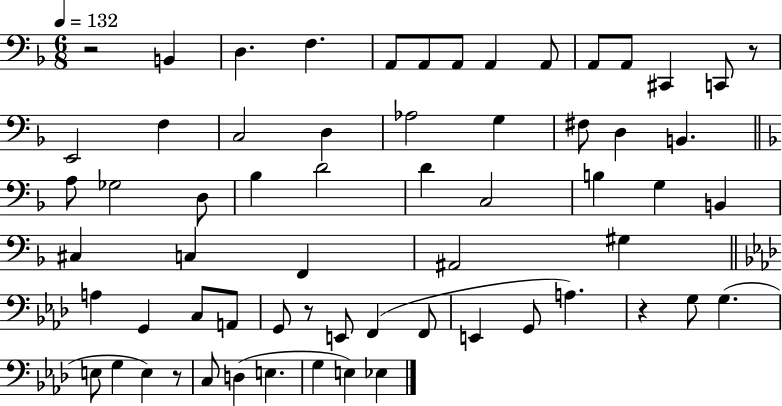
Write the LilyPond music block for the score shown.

{
  \clef bass
  \numericTimeSignature
  \time 6/8
  \key f \major
  \tempo 4 = 132
  r2 b,4 | d4. f4. | a,8 a,8 a,8 a,4 a,8 | a,8 a,8 cis,4 c,8 r8 | \break e,2 f4 | c2 d4 | aes2 g4 | fis8 d4 b,4. | \break \bar "||" \break \key f \major a8 ges2 d8 | bes4 d'2 | d'4 c2 | b4 g4 b,4 | \break cis4 c4 f,4 | ais,2 gis4 | \bar "||" \break \key aes \major a4 g,4 c8 a,8 | g,8 r8 e,8 f,4( f,8 | e,4 g,8 a4.) | r4 g8 g4.( | \break e8 g4 e4) r8 | c8 d4( e4. | g4 e4) ees4 | \bar "|."
}